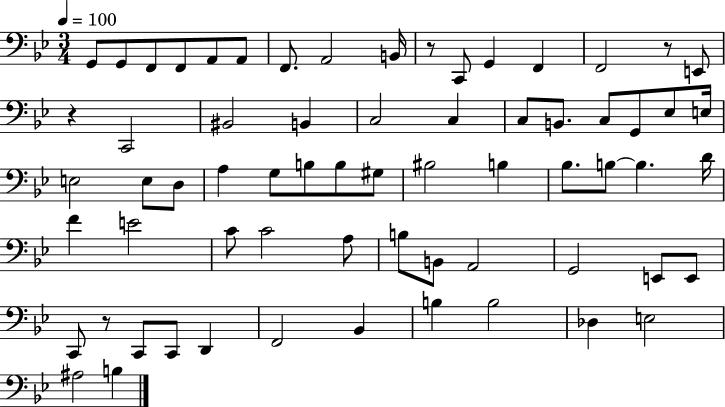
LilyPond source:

{
  \clef bass
  \numericTimeSignature
  \time 3/4
  \key bes \major
  \tempo 4 = 100
  g,8 g,8 f,8 f,8 a,8 a,8 | f,8. a,2 b,16 | r8 c,8 g,4 f,4 | f,2 r8 e,8 | \break r4 c,2 | bis,2 b,4 | c2 c4 | c8 b,8. c8 g,8 ees8 e16 | \break e2 e8 d8 | a4 g8 b8 b8 gis8 | bis2 b4 | bes8. b8~ b4. d'16 | \break f'4 e'2 | c'8 c'2 a8 | b8 b,8 a,2 | g,2 e,8 e,8 | \break c,8 r8 c,8 c,8 d,4 | f,2 bes,4 | b4 b2 | des4 e2 | \break ais2 b4 | \bar "|."
}